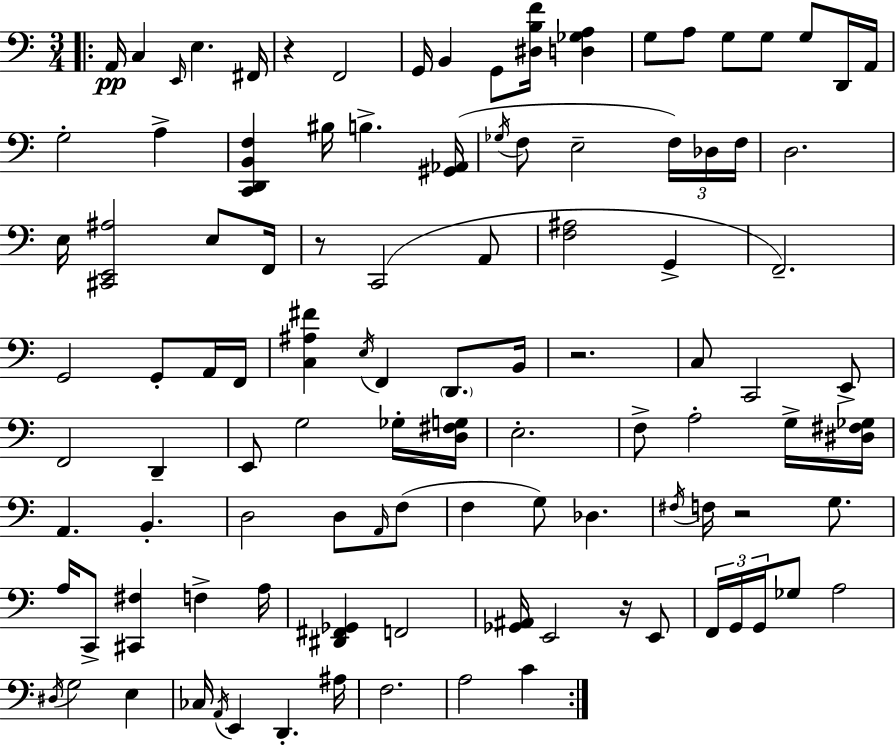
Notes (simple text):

A2/s C3/q {E2/s} E3/q. F#2/s R/q F2/h G2/s B2/q G2/e [D#3,B3,F4]/s [D3,Gb3,A3]/q G3/e A3/e G3/e G3/e G3/e D2/s A2/s G3/h A3/q [C2,D2,B2,F3]/q B#3/s B3/q. [G#2,Ab2]/s {Gb3/s} F3/e E3/h 3(F3/s Db3/s F3/s) D3/h. E3/s [C#2,E2,A#3]/h E3/e F2/s R/e C2/h A2/e [F3,A#3]/h G2/q F2/h. G2/h G2/e A2/s F2/s [C3,A#3,F#4]/q {E3/s} F2/q D2/e. B2/s R/h. C3/e C2/h E2/e F2/h D2/q E2/e G3/h Gb3/s [D3,F#3,G3]/s E3/h. F3/e A3/h G3/s [D#3,F#3,Gb3]/s A2/q. B2/q. D3/h D3/e {A2/s} F3/e F3/q G3/e Db3/q. {F#3/s} F3/s R/h G3/e. A3/s C2/e [C#2,F#3]/q F3/q A3/s [D#2,F#2,Gb2]/q F2/h [Gb2,A#2]/s E2/h R/s E2/e 3(F2/s G2/s G2/s) Gb3/e A3/h {D#3/s} G3/h E3/q Cb3/s {A2/s} E2/q D2/q. A#3/s F3/h. A3/h C4/q